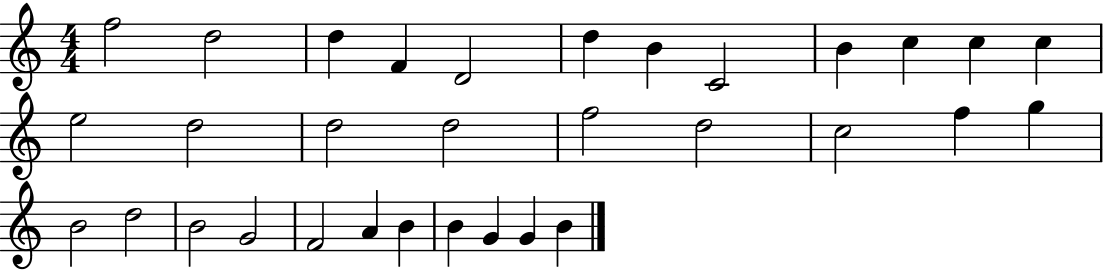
F5/h D5/h D5/q F4/q D4/h D5/q B4/q C4/h B4/q C5/q C5/q C5/q E5/h D5/h D5/h D5/h F5/h D5/h C5/h F5/q G5/q B4/h D5/h B4/h G4/h F4/h A4/q B4/q B4/q G4/q G4/q B4/q